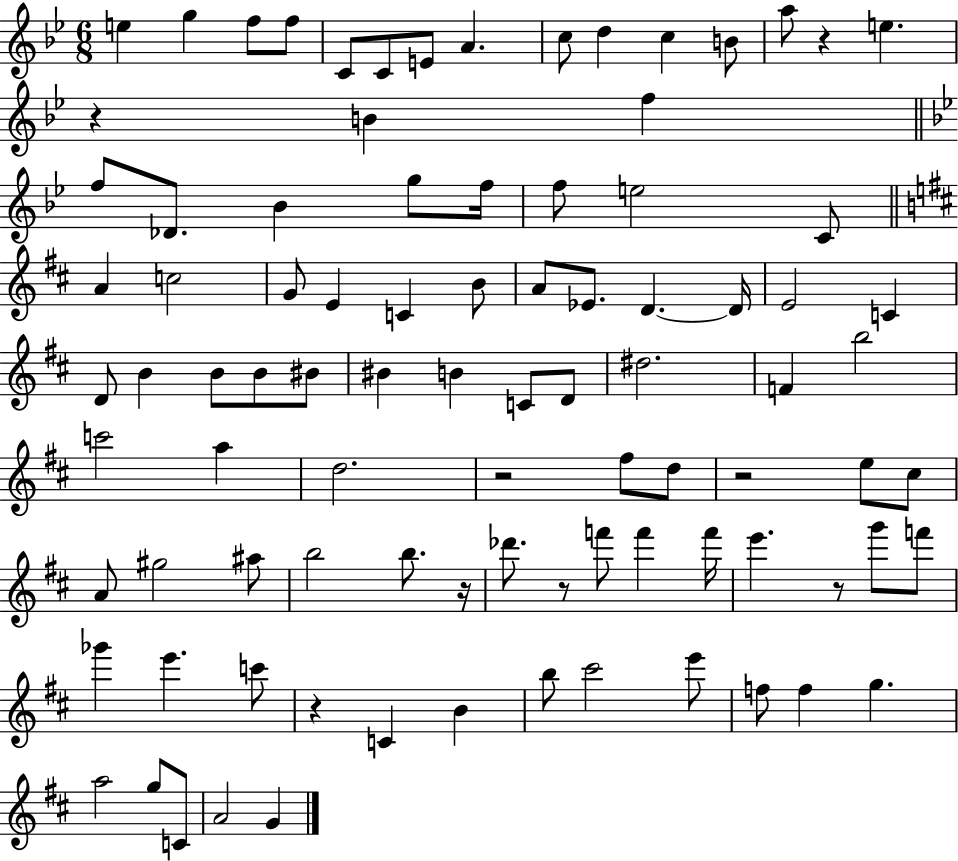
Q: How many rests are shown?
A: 8